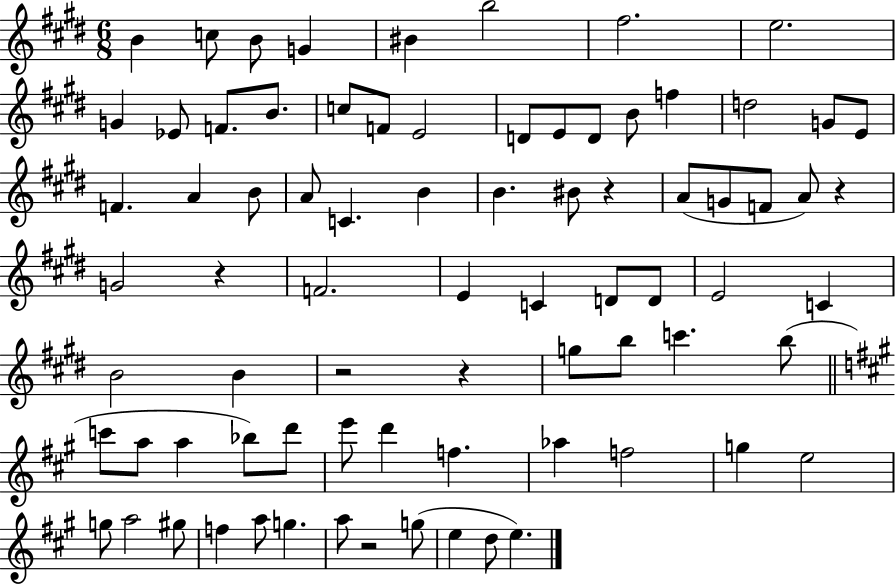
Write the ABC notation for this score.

X:1
T:
M:6/8
L:1/8
K:E
B2 =c B =G2 | ^B2 =b4 | f6 | e6 |
=G2 _E =F3/2 B3/2 | =c =F E4 | =D E =D B =f2 | =d4 =G E |
=F3 A2 B | A =C3 B2 | B3 ^B z2 | (A =G =F A) z2 |
=G4 z2 | =F6 | E2 =C2 =D =D | E4 =C2 |
B4 B2 | z4 z2 | =g b =c'3 (b ||
K:A
=c' a a2 _b) d' | e' d'2 =f3 | _a2 =f4 | =g2 e4 |
=g a4 ^g | =f2 a =g3 | a z4 (=g | e2 d e3) |]